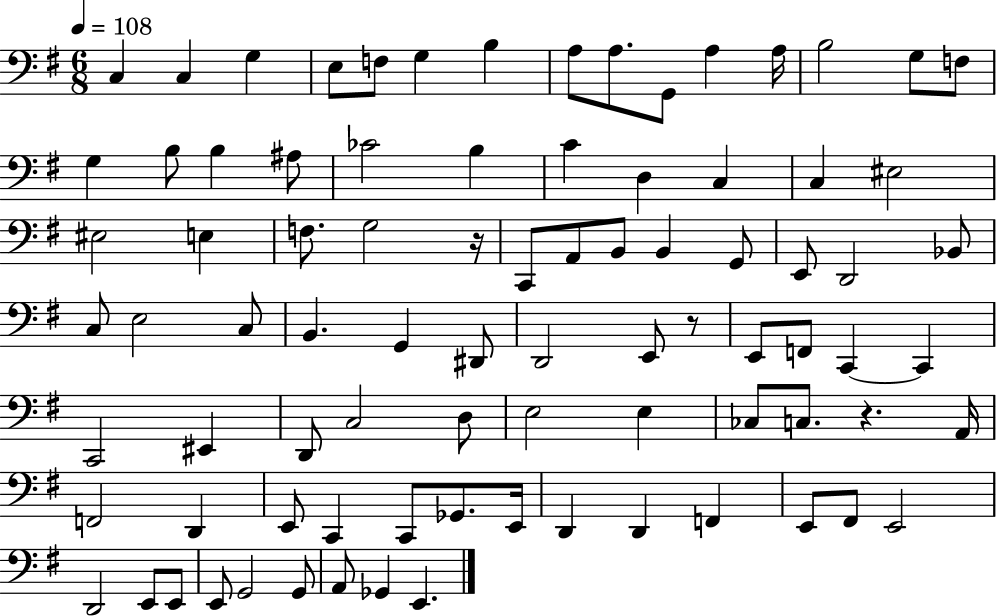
X:1
T:
M:6/8
L:1/8
Q:1/4=108
K:G clef=bass
C,2 C,2 G,2 | E, =F, G,2 B,2 | A, A,3/2 G,, A,2 A,/2 | B,4 G, =F, |
G,2 B, B,2 ^A, | _C4 B,2 | C2 D,2 C,2 | C,2 ^E,4 |
^E,4 =E,2 | =F,3/2 G,4 z/2 | C,, A,, B,, B,,2 G,, | E,, D,,4 _B,, |
C, E,4 C, | B,,3 G,,2 ^D,, | D,,4 E,, z | E,, =F,, C,,2- C,,2 |
C,,4 ^E,,2 | D,, C,4 D, | E,4 E,2 | _C, =C,3/2 z3 A,,/2 |
=F,,4 D,,2 | E,, C,,2 C,, _G,,3/2 E,,/2 | D,,2 D,,2 =F,,2 | E,, F,, E,,4 |
D,,4 E,, E,, | E,, G,,4 G,, | A,, _G,,2 E,,3 |]